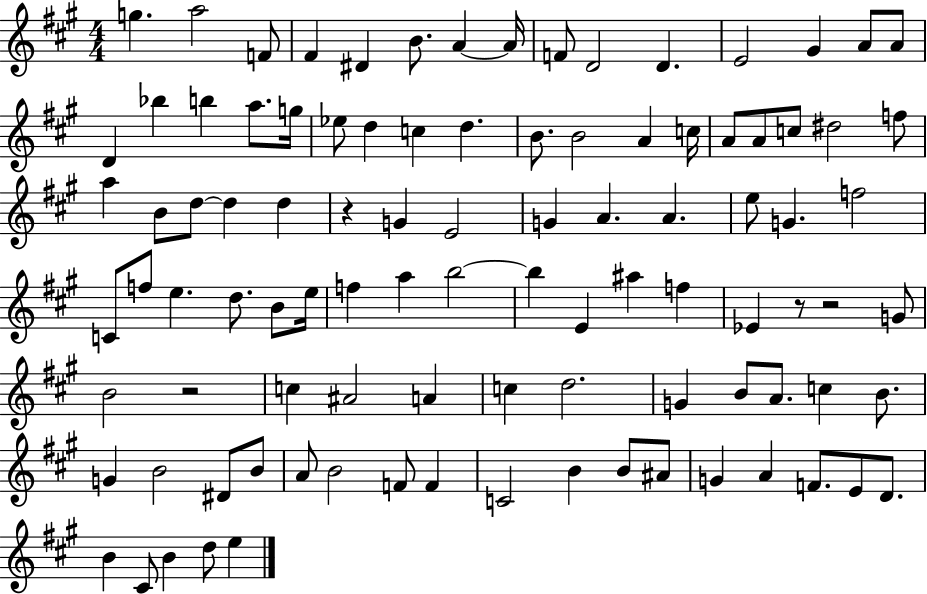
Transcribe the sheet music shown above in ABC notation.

X:1
T:
M:4/4
L:1/8
K:A
=g3 a4 =F | F2 ^D2 B3/2 A2- A/2 | =F D4 D3 | E4 G2 A A |
D2 _b2 =b2 a3/2 =g/2 | _e d2 =c2 d3 | B3/2 B4 A2 =c/2 | A A =c ^d4 =f |
a2 B d- d2 d2 | z2 =G2 E4 | =G2 A3 A3 | e =G3 =f4 |
=C =f e3 d3/2 B e/2 | =f2 a2 b4- | b2 E2 ^a2 =f2 | _E2 z z4 =G |
B4 z4 | =c2 ^A4 =A2 | =c2 d6 | =G2 B A3/2 =c2 B3/2 |
=G2 B4 ^D B | A B4 =F =F2 | =C4 B2 B ^A | =G2 A2 =F3/2 E D3/2 |
B2 C B2 d e2 |]